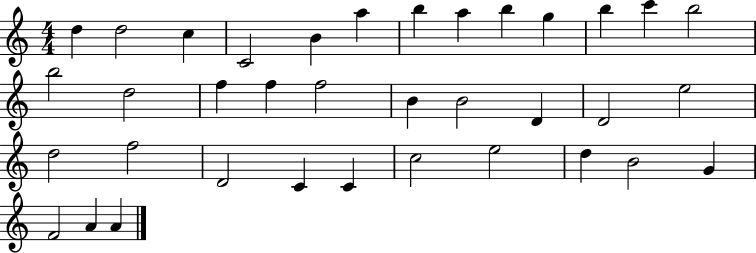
{
  \clef treble
  \numericTimeSignature
  \time 4/4
  \key c \major
  d''4 d''2 c''4 | c'2 b'4 a''4 | b''4 a''4 b''4 g''4 | b''4 c'''4 b''2 | \break b''2 d''2 | f''4 f''4 f''2 | b'4 b'2 d'4 | d'2 e''2 | \break d''2 f''2 | d'2 c'4 c'4 | c''2 e''2 | d''4 b'2 g'4 | \break f'2 a'4 a'4 | \bar "|."
}